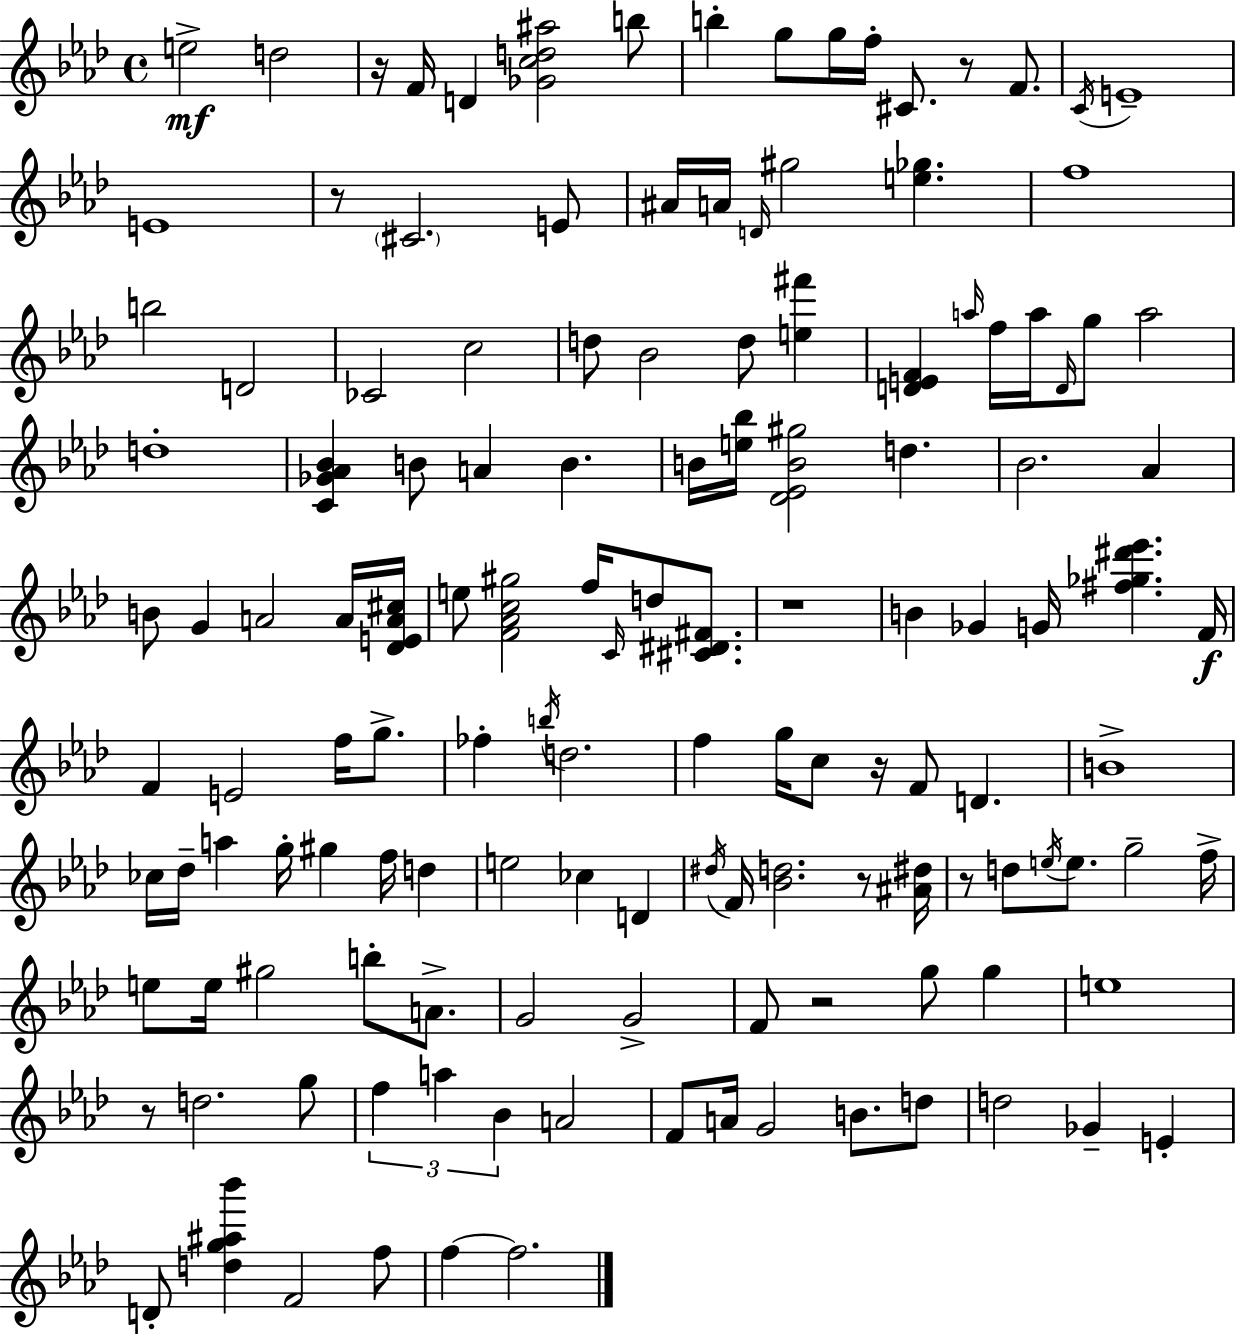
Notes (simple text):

E5/h D5/h R/s F4/s D4/q [Gb4,C5,D5,A#5]/h B5/e B5/q G5/e G5/s F5/s C#4/e. R/e F4/e. {C4/s} E4/w E4/w R/e C#4/h. E4/e A#4/s A4/s {D4/s} G#5/h [E5,Gb5]/q. F5/w B5/h D4/h Cb4/h C5/h D5/e Bb4/h D5/e [E5,F#6]/q [D4,E4,F4]/q {A5/s} F5/s A5/s {D4/s} G5/e A5/h D5/w [C4,Gb4,Ab4,Bb4]/q B4/e A4/q B4/q. B4/s [E5,Bb5]/s [Db4,Eb4,B4,G#5]/h D5/q. Bb4/h. Ab4/q B4/e G4/q A4/h A4/s [Db4,E4,A4,C#5]/s E5/e [F4,Ab4,C5,G#5]/h F5/s {C4/s} D5/e [C#4,D#4,F#4]/e. R/w B4/q Gb4/q G4/s [F#5,Gb5,D#6,Eb6]/q. F4/s F4/q E4/h F5/s G5/e. Fb5/q {B5/s} D5/h. F5/q G5/s C5/e R/s F4/e D4/q. B4/w Cb5/s Db5/s A5/q G5/s G#5/q F5/s D5/q E5/h Cb5/q D4/q {D#5/s} F4/s [Bb4,D5]/h. R/e [A#4,D#5]/s R/e D5/e {E5/s} E5/e. G5/h F5/s E5/e E5/s G#5/h B5/e A4/e. G4/h G4/h F4/e R/h G5/e G5/q E5/w R/e D5/h. G5/e 3(F5/q A5/q Bb4/q) A4/h F4/e A4/s G4/h B4/e. D5/e D5/h Gb4/q E4/q D4/e [D5,G5,A#5,Bb6]/q F4/h F5/e F5/q F5/h.